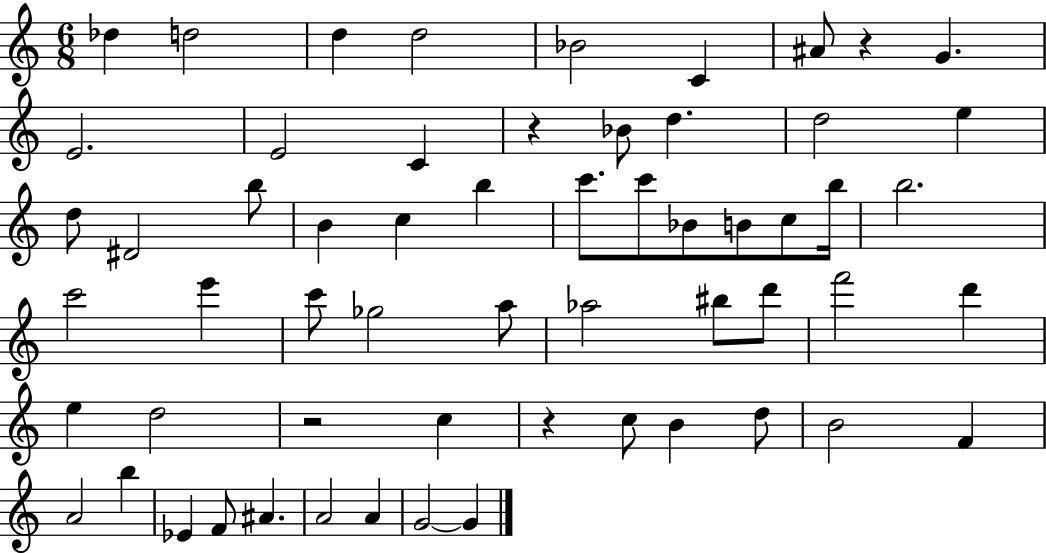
{
  \clef treble
  \numericTimeSignature
  \time 6/8
  \key c \major
  des''4 d''2 | d''4 d''2 | bes'2 c'4 | ais'8 r4 g'4. | \break e'2. | e'2 c'4 | r4 bes'8 d''4. | d''2 e''4 | \break d''8 dis'2 b''8 | b'4 c''4 b''4 | c'''8. c'''8 bes'8 b'8 c''8 b''16 | b''2. | \break c'''2 e'''4 | c'''8 ges''2 a''8 | aes''2 bis''8 d'''8 | f'''2 d'''4 | \break e''4 d''2 | r2 c''4 | r4 c''8 b'4 d''8 | b'2 f'4 | \break a'2 b''4 | ees'4 f'8 ais'4. | a'2 a'4 | g'2~ g'4 | \break \bar "|."
}